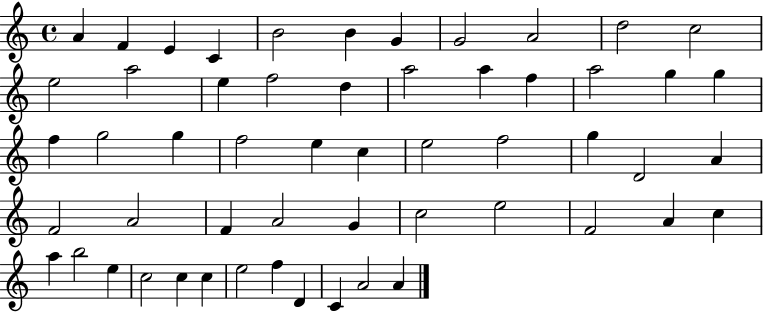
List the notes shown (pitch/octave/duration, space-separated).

A4/q F4/q E4/q C4/q B4/h B4/q G4/q G4/h A4/h D5/h C5/h E5/h A5/h E5/q F5/h D5/q A5/h A5/q F5/q A5/h G5/q G5/q F5/q G5/h G5/q F5/h E5/q C5/q E5/h F5/h G5/q D4/h A4/q F4/h A4/h F4/q A4/h G4/q C5/h E5/h F4/h A4/q C5/q A5/q B5/h E5/q C5/h C5/q C5/q E5/h F5/q D4/q C4/q A4/h A4/q